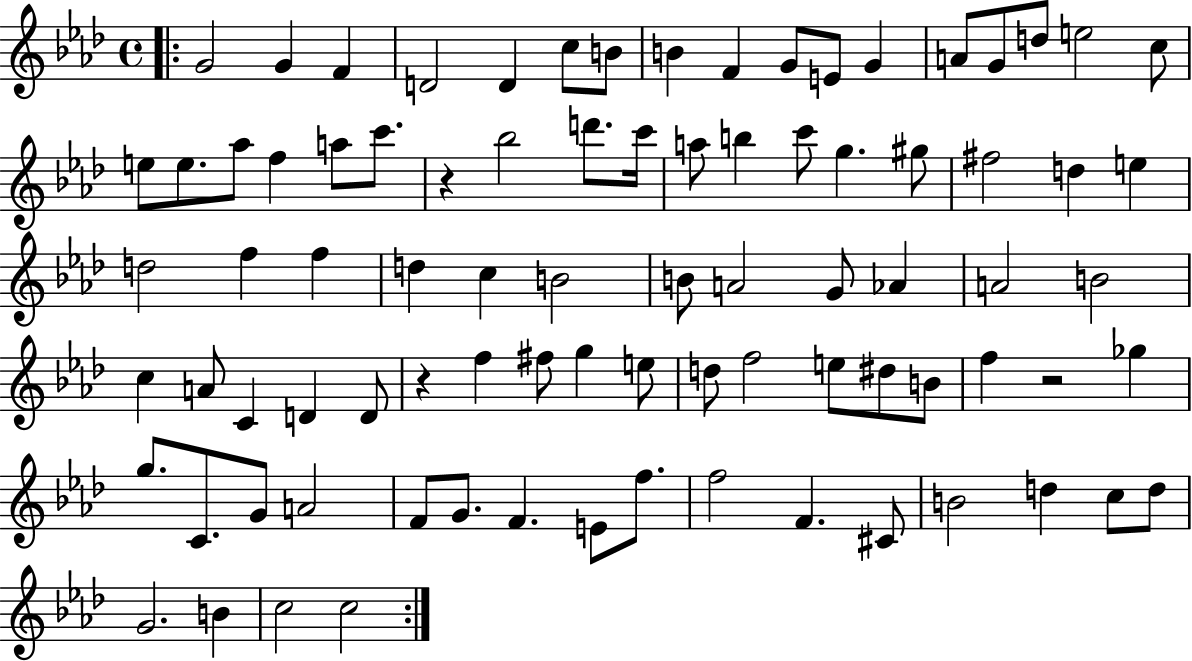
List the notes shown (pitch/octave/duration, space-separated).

G4/h G4/q F4/q D4/h D4/q C5/e B4/e B4/q F4/q G4/e E4/e G4/q A4/e G4/e D5/e E5/h C5/e E5/e E5/e. Ab5/e F5/q A5/e C6/e. R/q Bb5/h D6/e. C6/s A5/e B5/q C6/e G5/q. G#5/e F#5/h D5/q E5/q D5/h F5/q F5/q D5/q C5/q B4/h B4/e A4/h G4/e Ab4/q A4/h B4/h C5/q A4/e C4/q D4/q D4/e R/q F5/q F#5/e G5/q E5/e D5/e F5/h E5/e D#5/e B4/e F5/q R/h Gb5/q G5/e. C4/e. G4/e A4/h F4/e G4/e. F4/q. E4/e F5/e. F5/h F4/q. C#4/e B4/h D5/q C5/e D5/e G4/h. B4/q C5/h C5/h